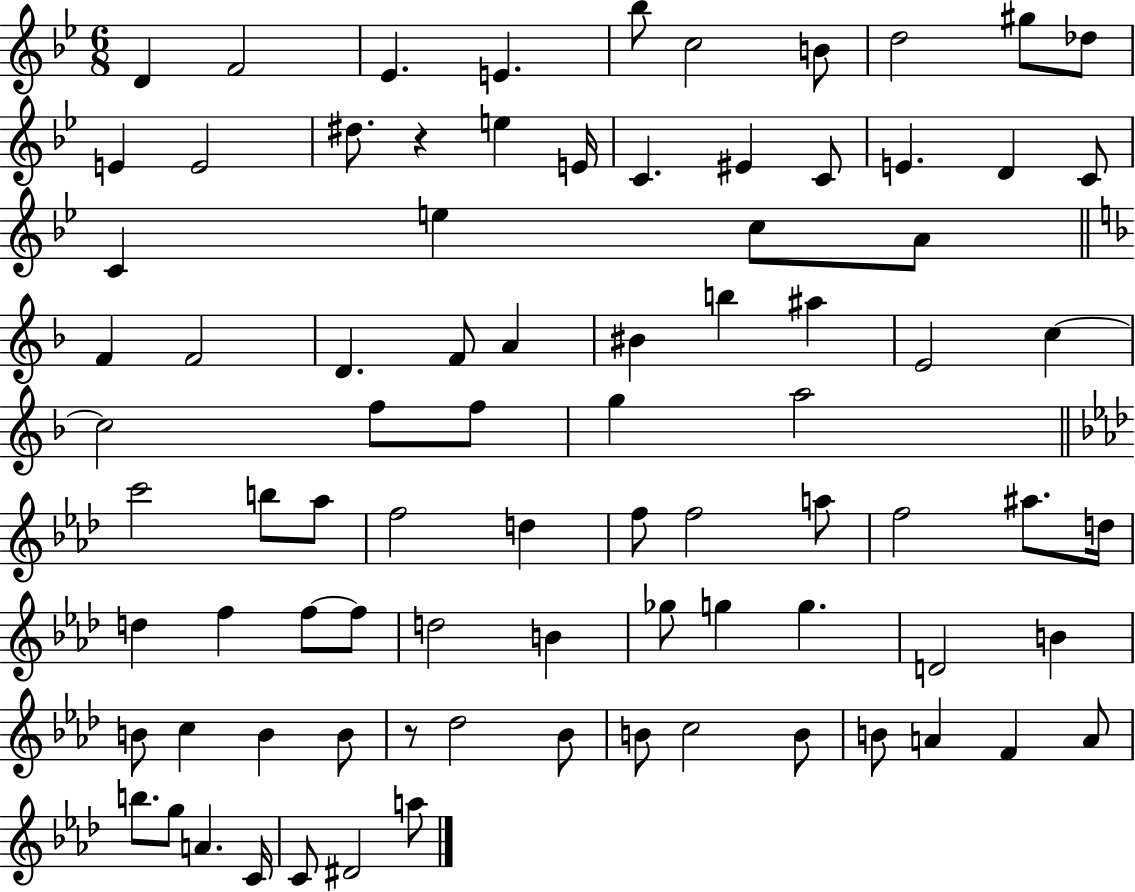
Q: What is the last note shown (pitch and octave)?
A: A5